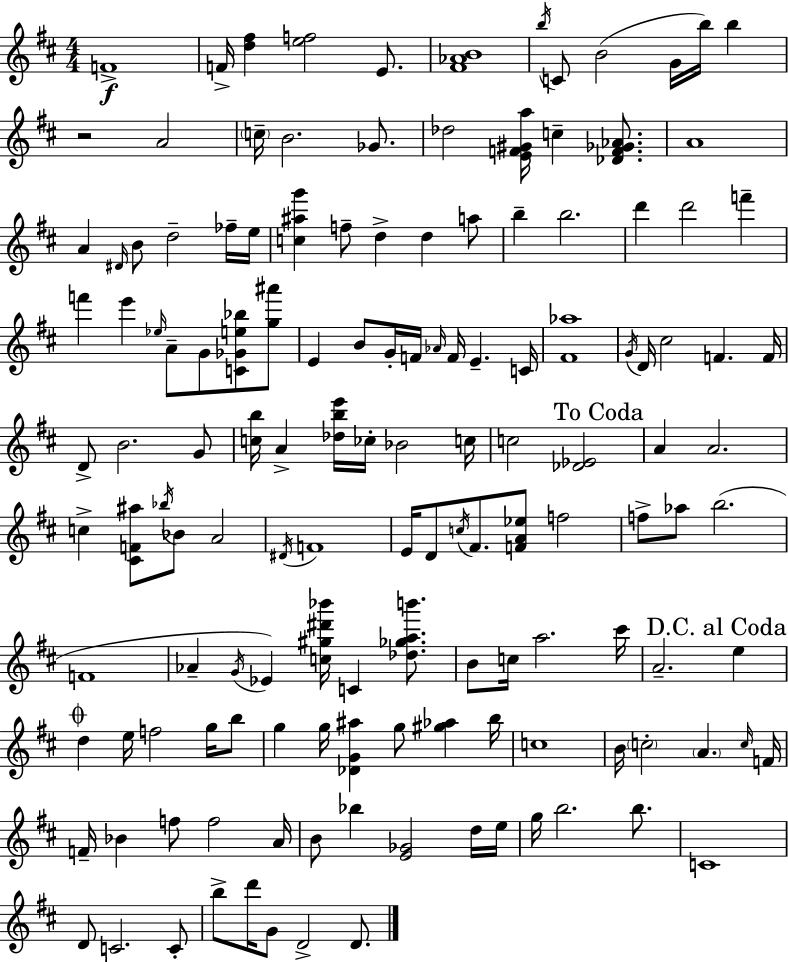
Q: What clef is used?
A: treble